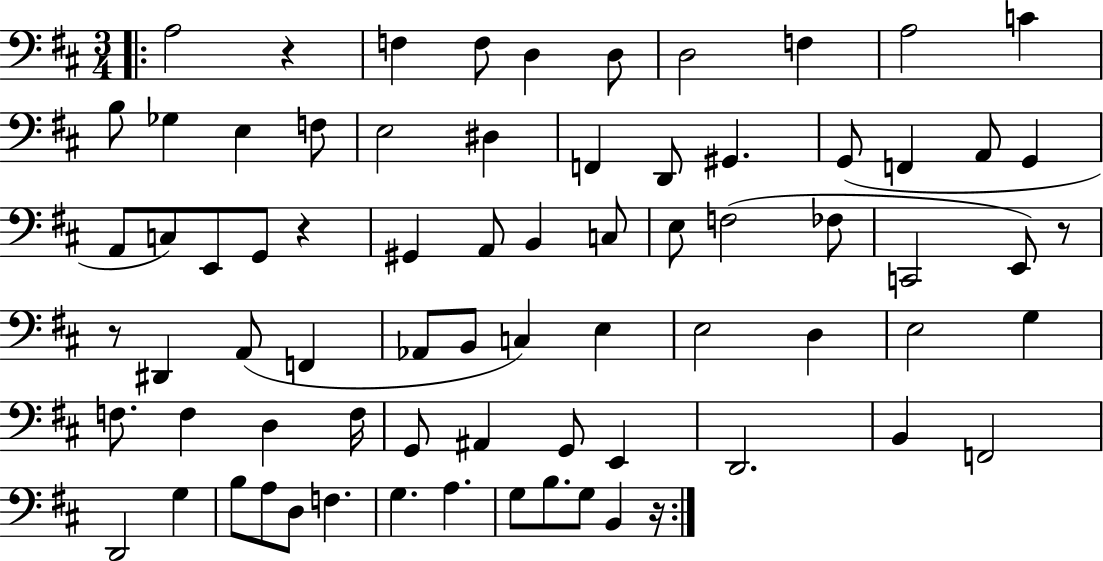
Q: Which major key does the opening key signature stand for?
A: D major